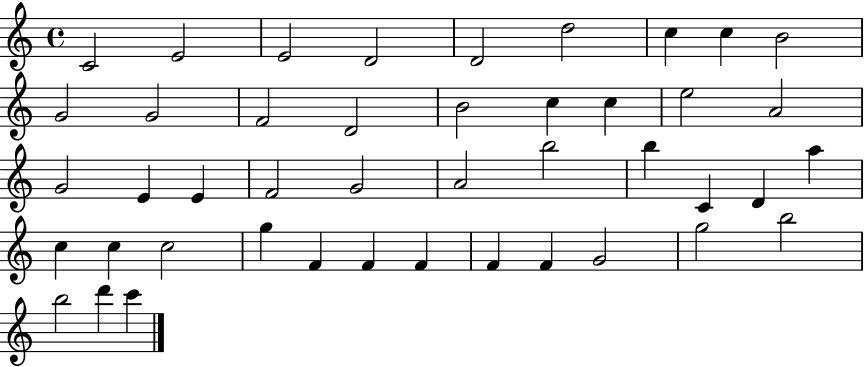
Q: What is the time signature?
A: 4/4